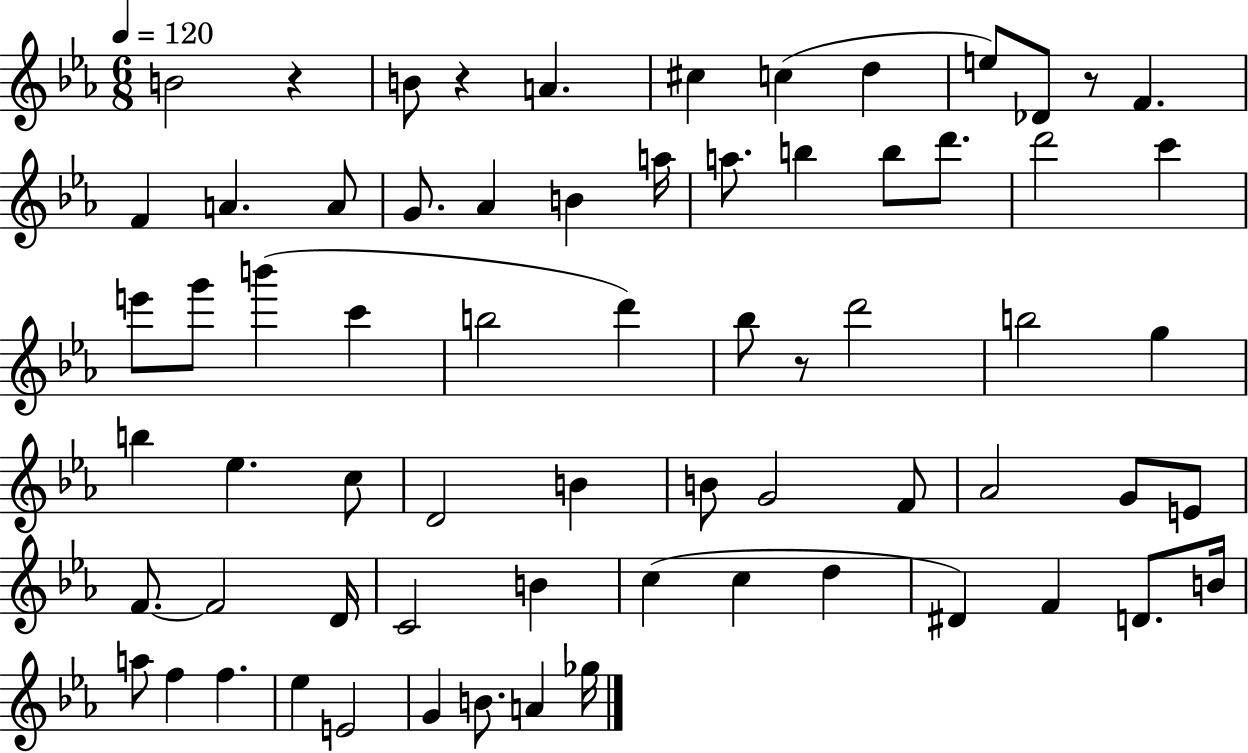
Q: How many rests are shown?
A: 4